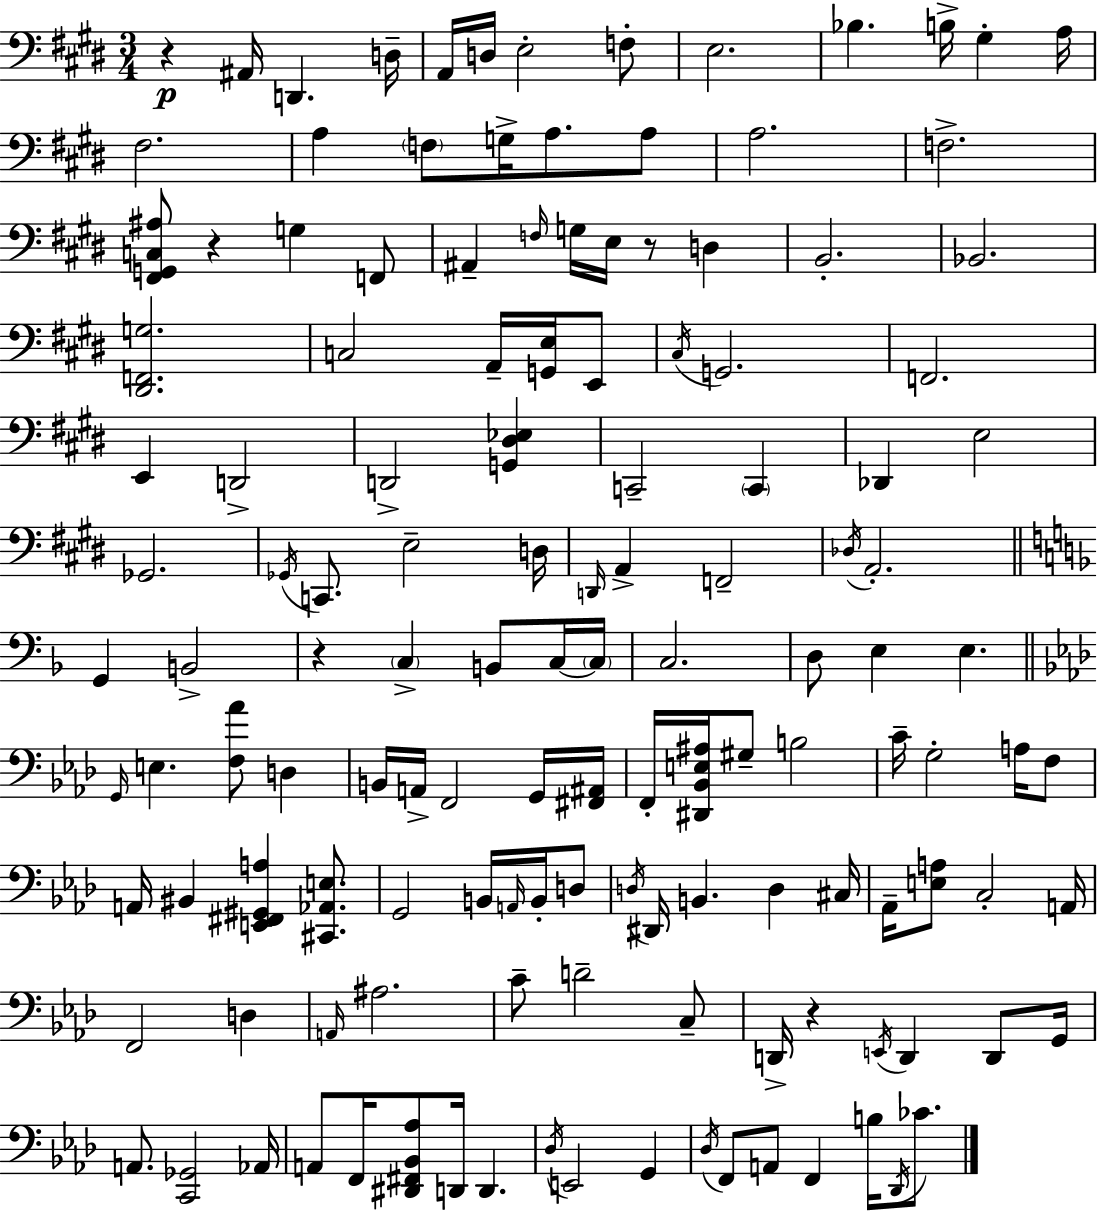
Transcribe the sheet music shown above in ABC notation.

X:1
T:
M:3/4
L:1/8
K:E clef=bass
!p!z2 ^A,,/2 =D,,3 !tenuto!=D,/2 | A,,/2 =D,/2 .E,4 .=F, | E,6 | _B,3 !accent!=B,/2 .G,2 A,/2 |
F,6 | A,2 =F, !accent!=G,/2 A,3/2 A, | A,6 | !accent!=F,6 |
[F,,=G,,=C,^A,] z2 =G,2 =F,, | !tenuto!^A,,2 {=F,/2} =G,/2 E,/2 z =D,2 | .B,,6 | _B,,6 |
[D,,=F,,=G,]6 | =C,4 !tenuto!A,,/2 [=G,,E,]/2 E,, | {/C,/2} =G,,6 | =F,,6 |
E,,2 !accent!=D,,4 | !accent!=D,,4 [=G,,^D,_E,]2 | !tenuto!=C,,4 =C,,2 | _D,,2 E,4 |
_G,,6 | {/_G,,/2} =C,,3/2 !tenuto!E,4 =D,/2 | {=D,,/2} !accent!A,,2 !tenuto!=F,,4 | {/_D,/2} .A,,6 ||
K:F clef=bass
G,,2 !accent!=B,,4 | z2 !accent!C,2 =B,, C,/2- C,/2 | C,6 | D, E,2 E,3 ||
K:Ab clef=bass
{G,,/2} =E,3 [F,A] =D,2 | =B,,/2 !accent!=A,,/2 F,,4 G,,/2 [^F,,^A,,]/2 | .F,,/2 [^D,,B,,=E,^A,]/2 !tenuto!^G, =B,4 | !tenuto!C/2 .G,4 =A,/2 F, |
=A,,/2 ^B,,2 [=E,,^F,,^G,,=A,]2 [^C,,_A,,=E,]3/2 | G,,4 =B,,/2 {=A,,/2} .=B,,/2 =D, | {/=D,/2} ^D,,/2 =B,,3 =D,2 ^C,/2 | !tenuto!A,,/2 [=E,=A,] .C,4 =A,,/2 |
F,,4 =D,2 | {=A,,/2} ^A,6 | !tenuto!C !tenuto!=D4 !tenuto!C, | !accent!=D,,/2 z2 {/=E,,/2} =D,,2 =D,, G,,/2 |
=A,,3/2 [C,,_G,,]4 _A,,/2 | =A,, F,,/2 [^D,,^F,,B,,_A,] =D,,/2 =D,,3 | {/D,/2} =E,,4 G,,2 | {/D,/2} F,, =A,, F,,2 =B,/2 {/D,,/2} _C3/2 |]